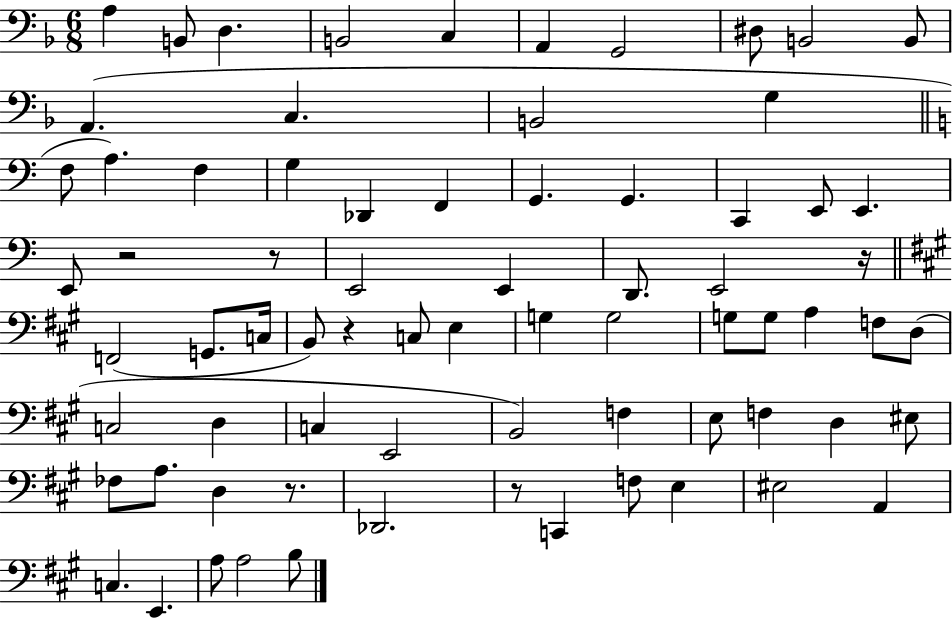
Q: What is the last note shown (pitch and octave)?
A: B3